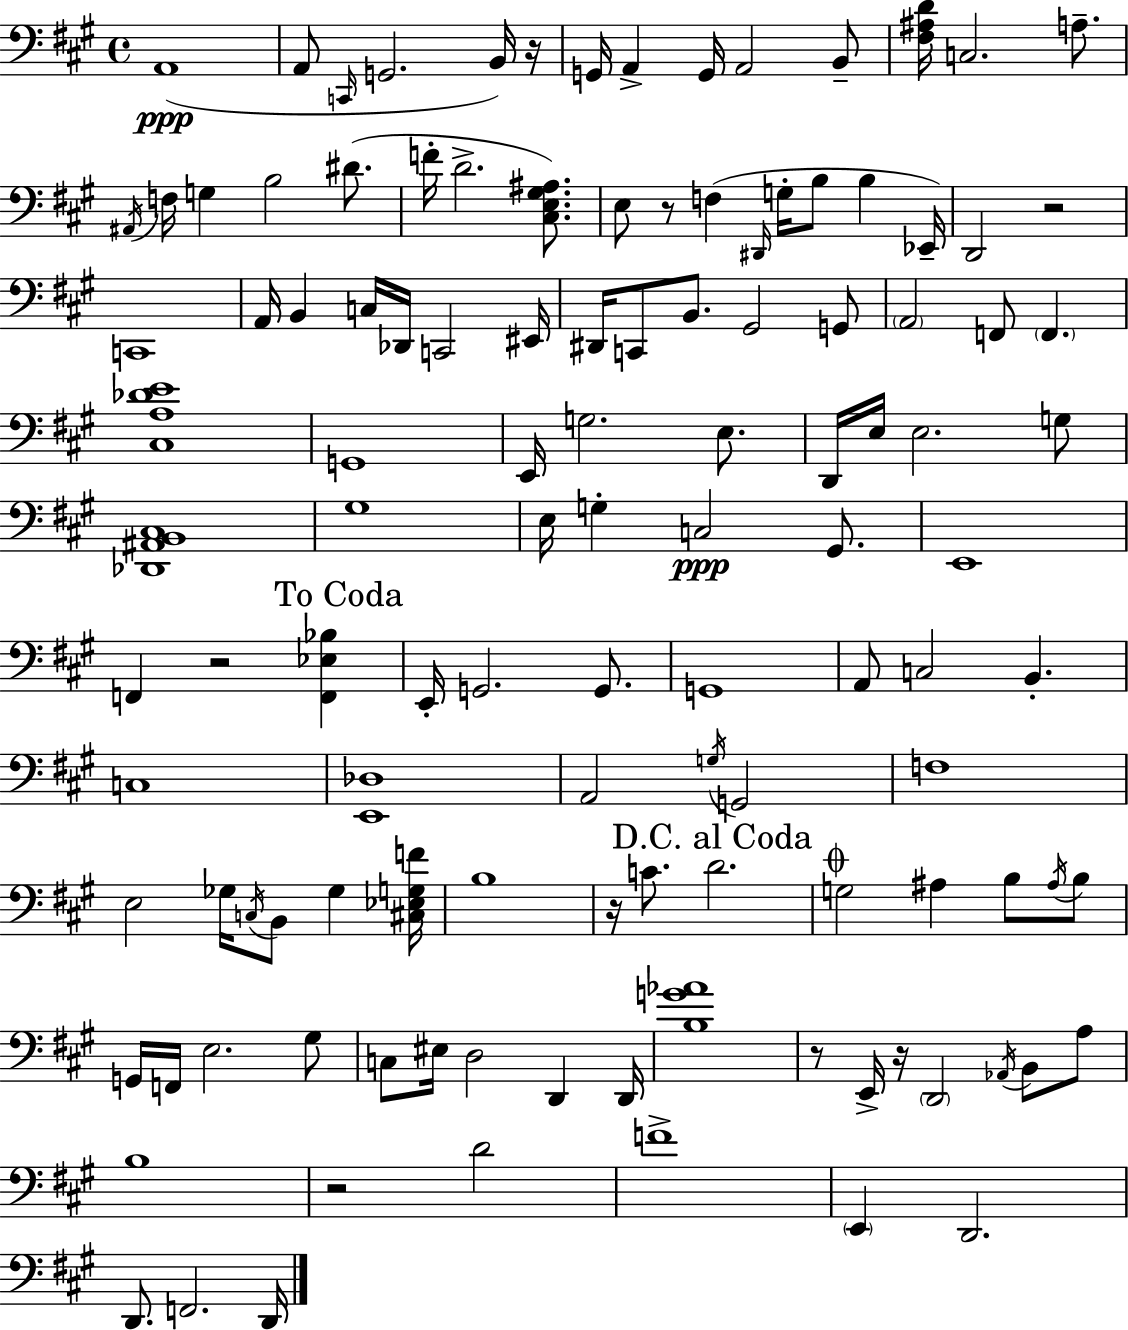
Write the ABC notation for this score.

X:1
T:
M:C
L:1/8
K:A clef=bass
(!ppp!A,,8 | A,, {=C,,/2} =G,,6 B,,/2) z/2 | =G,,/2 !accent!A,,2 =G,,/2 A,,4 !tenuto!B,, | [F,^A,D]/2 =C,6 !tenuto!=A,3/2 |
{/^A,,/2} =F,/2 =G,2 B,4 (^D3/2 | .=F/2 !accent!D6 [C,E,G,^A,]3/2) | E, z (=F,2 {^D,,/2} .=G,/2 B, B,2 !tenuto!_E,,/2) | D,,4 z4 |
=C,,8 | A,,/2 B,,2 =C,/2 _D,,/2 =C,,4 ^E,,/2 | ^D,,/2 =C,, B,,3/2 G,,4 =G,, | A,,4 =F,, =F,,3 |
[C,A,_DE]8 | =G,,8 | E,,/2 =G,6 E,3/2 | D,,/2 E,/2 E,6 =G, |
[_D,,^A,,B,,C,]8 | G,8 | E,/2 .=G,2 !ppp!=C,4 ^G,,3/2 | E,,8 |
=F,,2 z4 [=F,,_E,_B,]2 "^To Coda"| .E,,/2 =G,,6 =G,,3/2 | =G,,8 | A,, =C,4 .B,,3 |
=C,8 | [E,,_D,]8 | A,,4 {/=G,/2} =G,,4 | =F,8 |
E,4 _G,/2 {/=C,/2} B,, _G,2 [^C,_E,=G,=F]/2 | B,8 | z/2 =C3/2 D6 "^D.C. al Coda"| !coda!=G,4 ^A,2 B, {/^A,/2} B, |
=G,,/2 =F,,/2 E,6 ^G, | =C, ^E,/2 D,4 D,,2 D,,/2 | [B,=G_A]8 | z !accent!E,,/2 z/2 D,,4 {/_A,,/2} B,, =A, |
B,8 | z4 D4 | !accent!=F8 | E,,2 D,,6 |
D,,3/2 =F,,6 D,,/2 |]